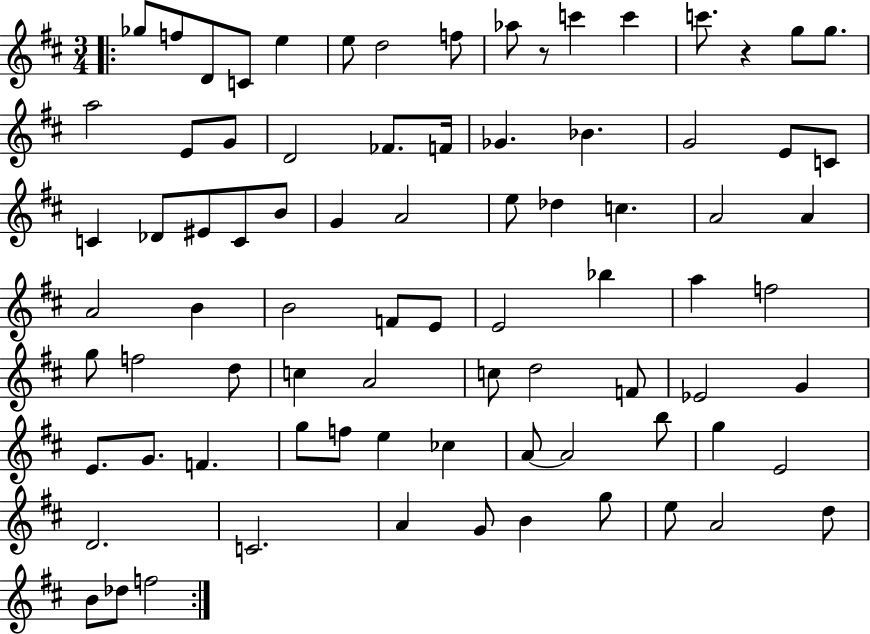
X:1
T:
M:3/4
L:1/8
K:D
|: _g =f D =C e2 | e d4 =f | _a z =c'2 =c'2 | =c'3/2 z2 g g3/2 |
a4 E G | D4 _F3/2 =F/2 | _G3 _B3 | G4 E =C |
=C2 _D ^E =C B | G2 A4 | e _d2 =c3 | A4 A2 |
A4 B2 | B4 =F E | E4 _b2 | a2 =f4 |
g =f4 d | =c2 A4 | =c d4 =F | _E4 G2 |
E3/2 G3/2 =F3 | g =f e2 _c2 | A- A4 b | g2 E4 |
D6 | =C6 | A2 G B2 g | e A4 d |
B _d =f4 :|